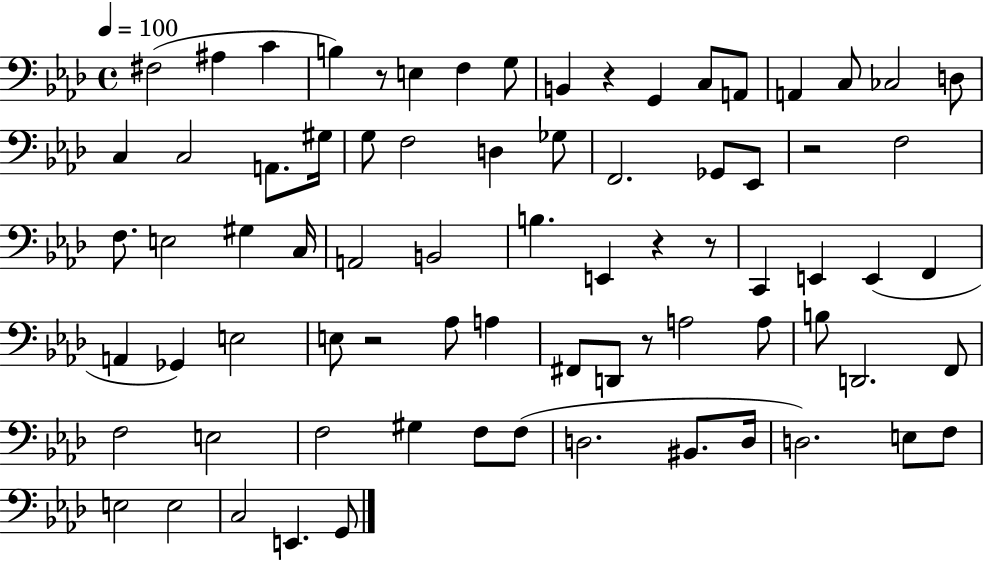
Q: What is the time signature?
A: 4/4